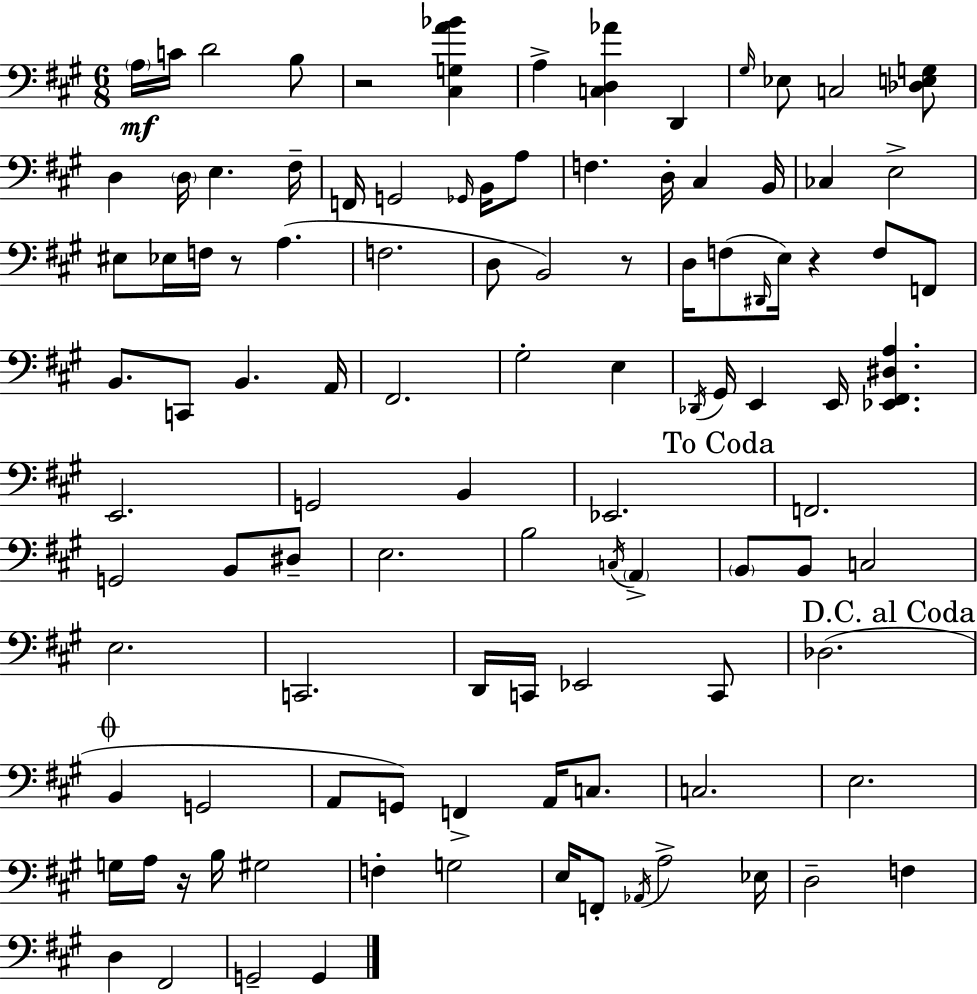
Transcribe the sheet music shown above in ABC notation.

X:1
T:
M:6/8
L:1/8
K:A clef=bass
!mf!A,/2 =C/2 D4 B, | z4 [C,=G,A_B]2 | !accent!A,2 [=C,D,_A]2 D,,2 | {G,/2} _E, =C,4 [_D,=E,=G,] |
D,2 D,/2 E,3 !tenuto!F,/2 | =F,,/2 =G,,4 {_G,,/2} B,,/2 A, | =F,3 .D,/2 C,2 B,,/2 | _C,2 !accent!E,4 |
^E, _E,/2 =F,/2 z (A,3 | =F,6 | D, B,,4) z | D,/2 (=F, {^D,,/2} E,/2) z2 =F, =F,, |
B,,3/2 =C,, B,,3 A,,/2 | F,,6 | .G,4 E,2 | {/_D,,/2} G,,/2 E,,2 E,,/2 [_E,,F,,^D,A,]3 |
E,,6 | =G,,4 B,,2 | _E,,6 "^To Coda"| =F,,6 |
=G,,4 B,, !tenuto!^D, | E,6 | B,4 {/=C,/2} !accent!A,,2 | B,, B,, =C,4 |
E,6 | =C,,6 | D,,/2 =C,,/2 _E,,4 =C,, | (_D,6 "^D.C. al Coda"|
!coda!B,,2 =G,,4 | A,, =G,,) !accent!=F,,2 A,,/2 =C,3/2 | =C,6 | E,6 |
=G,/2 A,/2 z/2 B,/2 ^G,4 | .=F,2 =G,4 | E,/2 .=F,, {/_A,,/2} !accent!=A,4 _E,/2 | !tenuto!D,4 =F,2 |
D,2 F,,4 | !tenuto!=G,,4 =G,,2 |]